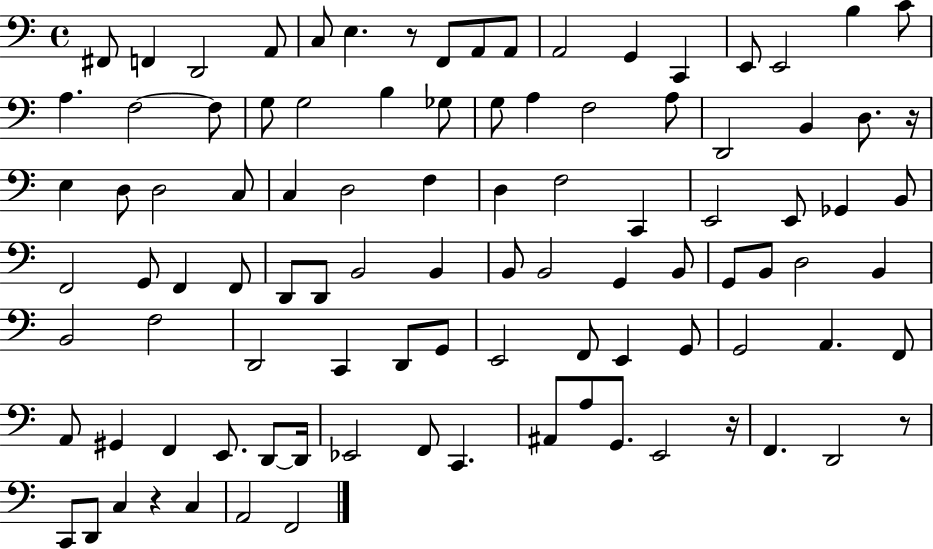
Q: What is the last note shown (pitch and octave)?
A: F2